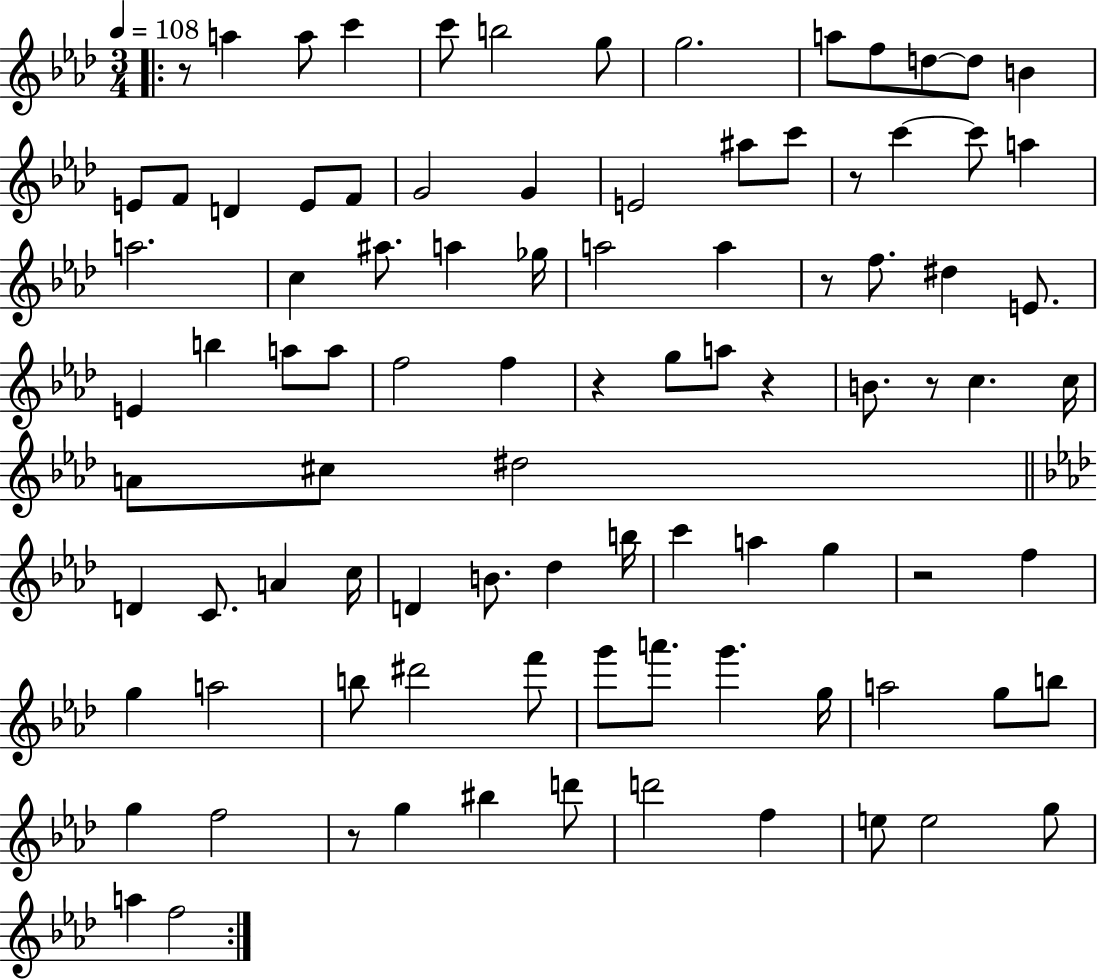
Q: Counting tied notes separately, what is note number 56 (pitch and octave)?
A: Db5